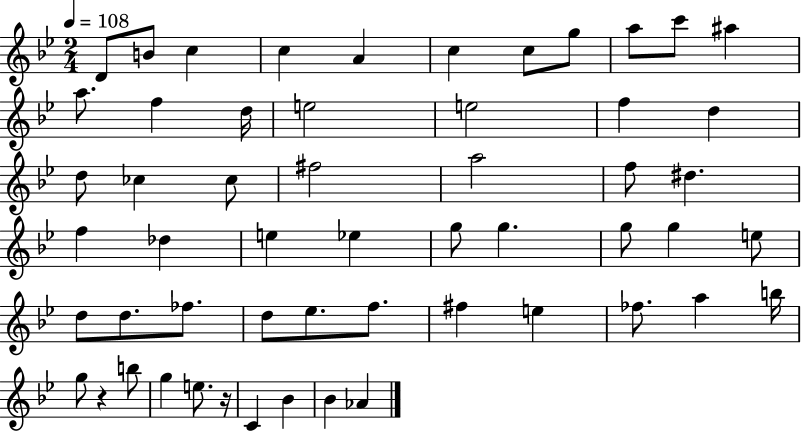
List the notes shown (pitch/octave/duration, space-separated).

D4/e B4/e C5/q C5/q A4/q C5/q C5/e G5/e A5/e C6/e A#5/q A5/e. F5/q D5/s E5/h E5/h F5/q D5/q D5/e Cb5/q Cb5/e F#5/h A5/h F5/e D#5/q. F5/q Db5/q E5/q Eb5/q G5/e G5/q. G5/e G5/q E5/e D5/e D5/e. Fb5/e. D5/e Eb5/e. F5/e. F#5/q E5/q Fb5/e. A5/q B5/s G5/e R/q B5/e G5/q E5/e. R/s C4/q Bb4/q Bb4/q Ab4/q